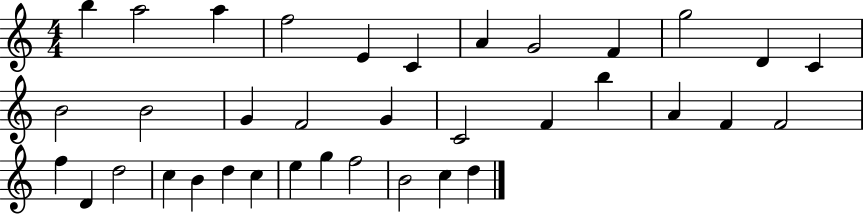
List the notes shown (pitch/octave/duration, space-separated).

B5/q A5/h A5/q F5/h E4/q C4/q A4/q G4/h F4/q G5/h D4/q C4/q B4/h B4/h G4/q F4/h G4/q C4/h F4/q B5/q A4/q F4/q F4/h F5/q D4/q D5/h C5/q B4/q D5/q C5/q E5/q G5/q F5/h B4/h C5/q D5/q